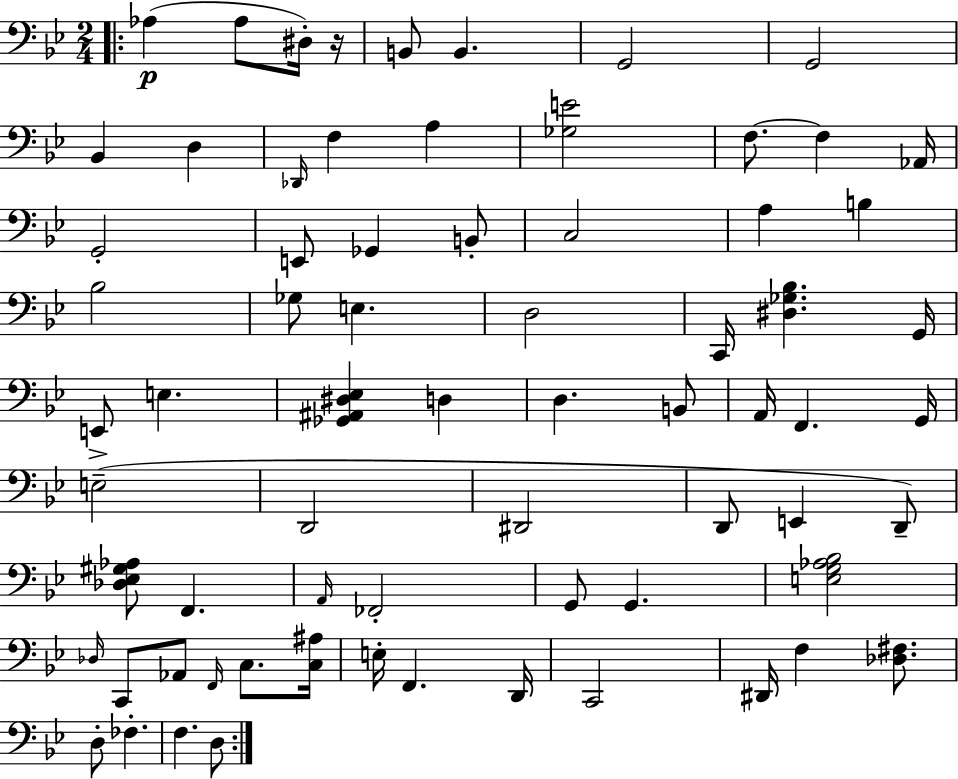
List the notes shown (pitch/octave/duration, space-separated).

Ab3/q Ab3/e D#3/s R/s B2/e B2/q. G2/h G2/h Bb2/q D3/q {Db2/s} F3/q A3/q [Gb3,E4]/h F3/e. F3/q Ab2/s G2/h E2/e Gb2/q B2/e C3/h A3/q B3/q Bb3/h Gb3/e E3/q. D3/h C2/s [D#3,Gb3,Bb3]/q. G2/s E2/e E3/q. [Gb2,A#2,D#3,Eb3]/q D3/q D3/q. B2/e A2/s F2/q. G2/s E3/h D2/h D#2/h D2/e E2/q D2/e [Db3,Eb3,G#3,Ab3]/e F2/q. {A2/s} Fb2/h G2/e G2/q. [E3,G3,Ab3,Bb3]/h {Db3/s} C2/e Ab2/e {F2/s} C3/e. [C3,A#3]/s E3/s F2/q. D2/s C2/h D#2/s F3/q [Db3,F#3]/e. D3/e Fb3/q. F3/q. D3/e